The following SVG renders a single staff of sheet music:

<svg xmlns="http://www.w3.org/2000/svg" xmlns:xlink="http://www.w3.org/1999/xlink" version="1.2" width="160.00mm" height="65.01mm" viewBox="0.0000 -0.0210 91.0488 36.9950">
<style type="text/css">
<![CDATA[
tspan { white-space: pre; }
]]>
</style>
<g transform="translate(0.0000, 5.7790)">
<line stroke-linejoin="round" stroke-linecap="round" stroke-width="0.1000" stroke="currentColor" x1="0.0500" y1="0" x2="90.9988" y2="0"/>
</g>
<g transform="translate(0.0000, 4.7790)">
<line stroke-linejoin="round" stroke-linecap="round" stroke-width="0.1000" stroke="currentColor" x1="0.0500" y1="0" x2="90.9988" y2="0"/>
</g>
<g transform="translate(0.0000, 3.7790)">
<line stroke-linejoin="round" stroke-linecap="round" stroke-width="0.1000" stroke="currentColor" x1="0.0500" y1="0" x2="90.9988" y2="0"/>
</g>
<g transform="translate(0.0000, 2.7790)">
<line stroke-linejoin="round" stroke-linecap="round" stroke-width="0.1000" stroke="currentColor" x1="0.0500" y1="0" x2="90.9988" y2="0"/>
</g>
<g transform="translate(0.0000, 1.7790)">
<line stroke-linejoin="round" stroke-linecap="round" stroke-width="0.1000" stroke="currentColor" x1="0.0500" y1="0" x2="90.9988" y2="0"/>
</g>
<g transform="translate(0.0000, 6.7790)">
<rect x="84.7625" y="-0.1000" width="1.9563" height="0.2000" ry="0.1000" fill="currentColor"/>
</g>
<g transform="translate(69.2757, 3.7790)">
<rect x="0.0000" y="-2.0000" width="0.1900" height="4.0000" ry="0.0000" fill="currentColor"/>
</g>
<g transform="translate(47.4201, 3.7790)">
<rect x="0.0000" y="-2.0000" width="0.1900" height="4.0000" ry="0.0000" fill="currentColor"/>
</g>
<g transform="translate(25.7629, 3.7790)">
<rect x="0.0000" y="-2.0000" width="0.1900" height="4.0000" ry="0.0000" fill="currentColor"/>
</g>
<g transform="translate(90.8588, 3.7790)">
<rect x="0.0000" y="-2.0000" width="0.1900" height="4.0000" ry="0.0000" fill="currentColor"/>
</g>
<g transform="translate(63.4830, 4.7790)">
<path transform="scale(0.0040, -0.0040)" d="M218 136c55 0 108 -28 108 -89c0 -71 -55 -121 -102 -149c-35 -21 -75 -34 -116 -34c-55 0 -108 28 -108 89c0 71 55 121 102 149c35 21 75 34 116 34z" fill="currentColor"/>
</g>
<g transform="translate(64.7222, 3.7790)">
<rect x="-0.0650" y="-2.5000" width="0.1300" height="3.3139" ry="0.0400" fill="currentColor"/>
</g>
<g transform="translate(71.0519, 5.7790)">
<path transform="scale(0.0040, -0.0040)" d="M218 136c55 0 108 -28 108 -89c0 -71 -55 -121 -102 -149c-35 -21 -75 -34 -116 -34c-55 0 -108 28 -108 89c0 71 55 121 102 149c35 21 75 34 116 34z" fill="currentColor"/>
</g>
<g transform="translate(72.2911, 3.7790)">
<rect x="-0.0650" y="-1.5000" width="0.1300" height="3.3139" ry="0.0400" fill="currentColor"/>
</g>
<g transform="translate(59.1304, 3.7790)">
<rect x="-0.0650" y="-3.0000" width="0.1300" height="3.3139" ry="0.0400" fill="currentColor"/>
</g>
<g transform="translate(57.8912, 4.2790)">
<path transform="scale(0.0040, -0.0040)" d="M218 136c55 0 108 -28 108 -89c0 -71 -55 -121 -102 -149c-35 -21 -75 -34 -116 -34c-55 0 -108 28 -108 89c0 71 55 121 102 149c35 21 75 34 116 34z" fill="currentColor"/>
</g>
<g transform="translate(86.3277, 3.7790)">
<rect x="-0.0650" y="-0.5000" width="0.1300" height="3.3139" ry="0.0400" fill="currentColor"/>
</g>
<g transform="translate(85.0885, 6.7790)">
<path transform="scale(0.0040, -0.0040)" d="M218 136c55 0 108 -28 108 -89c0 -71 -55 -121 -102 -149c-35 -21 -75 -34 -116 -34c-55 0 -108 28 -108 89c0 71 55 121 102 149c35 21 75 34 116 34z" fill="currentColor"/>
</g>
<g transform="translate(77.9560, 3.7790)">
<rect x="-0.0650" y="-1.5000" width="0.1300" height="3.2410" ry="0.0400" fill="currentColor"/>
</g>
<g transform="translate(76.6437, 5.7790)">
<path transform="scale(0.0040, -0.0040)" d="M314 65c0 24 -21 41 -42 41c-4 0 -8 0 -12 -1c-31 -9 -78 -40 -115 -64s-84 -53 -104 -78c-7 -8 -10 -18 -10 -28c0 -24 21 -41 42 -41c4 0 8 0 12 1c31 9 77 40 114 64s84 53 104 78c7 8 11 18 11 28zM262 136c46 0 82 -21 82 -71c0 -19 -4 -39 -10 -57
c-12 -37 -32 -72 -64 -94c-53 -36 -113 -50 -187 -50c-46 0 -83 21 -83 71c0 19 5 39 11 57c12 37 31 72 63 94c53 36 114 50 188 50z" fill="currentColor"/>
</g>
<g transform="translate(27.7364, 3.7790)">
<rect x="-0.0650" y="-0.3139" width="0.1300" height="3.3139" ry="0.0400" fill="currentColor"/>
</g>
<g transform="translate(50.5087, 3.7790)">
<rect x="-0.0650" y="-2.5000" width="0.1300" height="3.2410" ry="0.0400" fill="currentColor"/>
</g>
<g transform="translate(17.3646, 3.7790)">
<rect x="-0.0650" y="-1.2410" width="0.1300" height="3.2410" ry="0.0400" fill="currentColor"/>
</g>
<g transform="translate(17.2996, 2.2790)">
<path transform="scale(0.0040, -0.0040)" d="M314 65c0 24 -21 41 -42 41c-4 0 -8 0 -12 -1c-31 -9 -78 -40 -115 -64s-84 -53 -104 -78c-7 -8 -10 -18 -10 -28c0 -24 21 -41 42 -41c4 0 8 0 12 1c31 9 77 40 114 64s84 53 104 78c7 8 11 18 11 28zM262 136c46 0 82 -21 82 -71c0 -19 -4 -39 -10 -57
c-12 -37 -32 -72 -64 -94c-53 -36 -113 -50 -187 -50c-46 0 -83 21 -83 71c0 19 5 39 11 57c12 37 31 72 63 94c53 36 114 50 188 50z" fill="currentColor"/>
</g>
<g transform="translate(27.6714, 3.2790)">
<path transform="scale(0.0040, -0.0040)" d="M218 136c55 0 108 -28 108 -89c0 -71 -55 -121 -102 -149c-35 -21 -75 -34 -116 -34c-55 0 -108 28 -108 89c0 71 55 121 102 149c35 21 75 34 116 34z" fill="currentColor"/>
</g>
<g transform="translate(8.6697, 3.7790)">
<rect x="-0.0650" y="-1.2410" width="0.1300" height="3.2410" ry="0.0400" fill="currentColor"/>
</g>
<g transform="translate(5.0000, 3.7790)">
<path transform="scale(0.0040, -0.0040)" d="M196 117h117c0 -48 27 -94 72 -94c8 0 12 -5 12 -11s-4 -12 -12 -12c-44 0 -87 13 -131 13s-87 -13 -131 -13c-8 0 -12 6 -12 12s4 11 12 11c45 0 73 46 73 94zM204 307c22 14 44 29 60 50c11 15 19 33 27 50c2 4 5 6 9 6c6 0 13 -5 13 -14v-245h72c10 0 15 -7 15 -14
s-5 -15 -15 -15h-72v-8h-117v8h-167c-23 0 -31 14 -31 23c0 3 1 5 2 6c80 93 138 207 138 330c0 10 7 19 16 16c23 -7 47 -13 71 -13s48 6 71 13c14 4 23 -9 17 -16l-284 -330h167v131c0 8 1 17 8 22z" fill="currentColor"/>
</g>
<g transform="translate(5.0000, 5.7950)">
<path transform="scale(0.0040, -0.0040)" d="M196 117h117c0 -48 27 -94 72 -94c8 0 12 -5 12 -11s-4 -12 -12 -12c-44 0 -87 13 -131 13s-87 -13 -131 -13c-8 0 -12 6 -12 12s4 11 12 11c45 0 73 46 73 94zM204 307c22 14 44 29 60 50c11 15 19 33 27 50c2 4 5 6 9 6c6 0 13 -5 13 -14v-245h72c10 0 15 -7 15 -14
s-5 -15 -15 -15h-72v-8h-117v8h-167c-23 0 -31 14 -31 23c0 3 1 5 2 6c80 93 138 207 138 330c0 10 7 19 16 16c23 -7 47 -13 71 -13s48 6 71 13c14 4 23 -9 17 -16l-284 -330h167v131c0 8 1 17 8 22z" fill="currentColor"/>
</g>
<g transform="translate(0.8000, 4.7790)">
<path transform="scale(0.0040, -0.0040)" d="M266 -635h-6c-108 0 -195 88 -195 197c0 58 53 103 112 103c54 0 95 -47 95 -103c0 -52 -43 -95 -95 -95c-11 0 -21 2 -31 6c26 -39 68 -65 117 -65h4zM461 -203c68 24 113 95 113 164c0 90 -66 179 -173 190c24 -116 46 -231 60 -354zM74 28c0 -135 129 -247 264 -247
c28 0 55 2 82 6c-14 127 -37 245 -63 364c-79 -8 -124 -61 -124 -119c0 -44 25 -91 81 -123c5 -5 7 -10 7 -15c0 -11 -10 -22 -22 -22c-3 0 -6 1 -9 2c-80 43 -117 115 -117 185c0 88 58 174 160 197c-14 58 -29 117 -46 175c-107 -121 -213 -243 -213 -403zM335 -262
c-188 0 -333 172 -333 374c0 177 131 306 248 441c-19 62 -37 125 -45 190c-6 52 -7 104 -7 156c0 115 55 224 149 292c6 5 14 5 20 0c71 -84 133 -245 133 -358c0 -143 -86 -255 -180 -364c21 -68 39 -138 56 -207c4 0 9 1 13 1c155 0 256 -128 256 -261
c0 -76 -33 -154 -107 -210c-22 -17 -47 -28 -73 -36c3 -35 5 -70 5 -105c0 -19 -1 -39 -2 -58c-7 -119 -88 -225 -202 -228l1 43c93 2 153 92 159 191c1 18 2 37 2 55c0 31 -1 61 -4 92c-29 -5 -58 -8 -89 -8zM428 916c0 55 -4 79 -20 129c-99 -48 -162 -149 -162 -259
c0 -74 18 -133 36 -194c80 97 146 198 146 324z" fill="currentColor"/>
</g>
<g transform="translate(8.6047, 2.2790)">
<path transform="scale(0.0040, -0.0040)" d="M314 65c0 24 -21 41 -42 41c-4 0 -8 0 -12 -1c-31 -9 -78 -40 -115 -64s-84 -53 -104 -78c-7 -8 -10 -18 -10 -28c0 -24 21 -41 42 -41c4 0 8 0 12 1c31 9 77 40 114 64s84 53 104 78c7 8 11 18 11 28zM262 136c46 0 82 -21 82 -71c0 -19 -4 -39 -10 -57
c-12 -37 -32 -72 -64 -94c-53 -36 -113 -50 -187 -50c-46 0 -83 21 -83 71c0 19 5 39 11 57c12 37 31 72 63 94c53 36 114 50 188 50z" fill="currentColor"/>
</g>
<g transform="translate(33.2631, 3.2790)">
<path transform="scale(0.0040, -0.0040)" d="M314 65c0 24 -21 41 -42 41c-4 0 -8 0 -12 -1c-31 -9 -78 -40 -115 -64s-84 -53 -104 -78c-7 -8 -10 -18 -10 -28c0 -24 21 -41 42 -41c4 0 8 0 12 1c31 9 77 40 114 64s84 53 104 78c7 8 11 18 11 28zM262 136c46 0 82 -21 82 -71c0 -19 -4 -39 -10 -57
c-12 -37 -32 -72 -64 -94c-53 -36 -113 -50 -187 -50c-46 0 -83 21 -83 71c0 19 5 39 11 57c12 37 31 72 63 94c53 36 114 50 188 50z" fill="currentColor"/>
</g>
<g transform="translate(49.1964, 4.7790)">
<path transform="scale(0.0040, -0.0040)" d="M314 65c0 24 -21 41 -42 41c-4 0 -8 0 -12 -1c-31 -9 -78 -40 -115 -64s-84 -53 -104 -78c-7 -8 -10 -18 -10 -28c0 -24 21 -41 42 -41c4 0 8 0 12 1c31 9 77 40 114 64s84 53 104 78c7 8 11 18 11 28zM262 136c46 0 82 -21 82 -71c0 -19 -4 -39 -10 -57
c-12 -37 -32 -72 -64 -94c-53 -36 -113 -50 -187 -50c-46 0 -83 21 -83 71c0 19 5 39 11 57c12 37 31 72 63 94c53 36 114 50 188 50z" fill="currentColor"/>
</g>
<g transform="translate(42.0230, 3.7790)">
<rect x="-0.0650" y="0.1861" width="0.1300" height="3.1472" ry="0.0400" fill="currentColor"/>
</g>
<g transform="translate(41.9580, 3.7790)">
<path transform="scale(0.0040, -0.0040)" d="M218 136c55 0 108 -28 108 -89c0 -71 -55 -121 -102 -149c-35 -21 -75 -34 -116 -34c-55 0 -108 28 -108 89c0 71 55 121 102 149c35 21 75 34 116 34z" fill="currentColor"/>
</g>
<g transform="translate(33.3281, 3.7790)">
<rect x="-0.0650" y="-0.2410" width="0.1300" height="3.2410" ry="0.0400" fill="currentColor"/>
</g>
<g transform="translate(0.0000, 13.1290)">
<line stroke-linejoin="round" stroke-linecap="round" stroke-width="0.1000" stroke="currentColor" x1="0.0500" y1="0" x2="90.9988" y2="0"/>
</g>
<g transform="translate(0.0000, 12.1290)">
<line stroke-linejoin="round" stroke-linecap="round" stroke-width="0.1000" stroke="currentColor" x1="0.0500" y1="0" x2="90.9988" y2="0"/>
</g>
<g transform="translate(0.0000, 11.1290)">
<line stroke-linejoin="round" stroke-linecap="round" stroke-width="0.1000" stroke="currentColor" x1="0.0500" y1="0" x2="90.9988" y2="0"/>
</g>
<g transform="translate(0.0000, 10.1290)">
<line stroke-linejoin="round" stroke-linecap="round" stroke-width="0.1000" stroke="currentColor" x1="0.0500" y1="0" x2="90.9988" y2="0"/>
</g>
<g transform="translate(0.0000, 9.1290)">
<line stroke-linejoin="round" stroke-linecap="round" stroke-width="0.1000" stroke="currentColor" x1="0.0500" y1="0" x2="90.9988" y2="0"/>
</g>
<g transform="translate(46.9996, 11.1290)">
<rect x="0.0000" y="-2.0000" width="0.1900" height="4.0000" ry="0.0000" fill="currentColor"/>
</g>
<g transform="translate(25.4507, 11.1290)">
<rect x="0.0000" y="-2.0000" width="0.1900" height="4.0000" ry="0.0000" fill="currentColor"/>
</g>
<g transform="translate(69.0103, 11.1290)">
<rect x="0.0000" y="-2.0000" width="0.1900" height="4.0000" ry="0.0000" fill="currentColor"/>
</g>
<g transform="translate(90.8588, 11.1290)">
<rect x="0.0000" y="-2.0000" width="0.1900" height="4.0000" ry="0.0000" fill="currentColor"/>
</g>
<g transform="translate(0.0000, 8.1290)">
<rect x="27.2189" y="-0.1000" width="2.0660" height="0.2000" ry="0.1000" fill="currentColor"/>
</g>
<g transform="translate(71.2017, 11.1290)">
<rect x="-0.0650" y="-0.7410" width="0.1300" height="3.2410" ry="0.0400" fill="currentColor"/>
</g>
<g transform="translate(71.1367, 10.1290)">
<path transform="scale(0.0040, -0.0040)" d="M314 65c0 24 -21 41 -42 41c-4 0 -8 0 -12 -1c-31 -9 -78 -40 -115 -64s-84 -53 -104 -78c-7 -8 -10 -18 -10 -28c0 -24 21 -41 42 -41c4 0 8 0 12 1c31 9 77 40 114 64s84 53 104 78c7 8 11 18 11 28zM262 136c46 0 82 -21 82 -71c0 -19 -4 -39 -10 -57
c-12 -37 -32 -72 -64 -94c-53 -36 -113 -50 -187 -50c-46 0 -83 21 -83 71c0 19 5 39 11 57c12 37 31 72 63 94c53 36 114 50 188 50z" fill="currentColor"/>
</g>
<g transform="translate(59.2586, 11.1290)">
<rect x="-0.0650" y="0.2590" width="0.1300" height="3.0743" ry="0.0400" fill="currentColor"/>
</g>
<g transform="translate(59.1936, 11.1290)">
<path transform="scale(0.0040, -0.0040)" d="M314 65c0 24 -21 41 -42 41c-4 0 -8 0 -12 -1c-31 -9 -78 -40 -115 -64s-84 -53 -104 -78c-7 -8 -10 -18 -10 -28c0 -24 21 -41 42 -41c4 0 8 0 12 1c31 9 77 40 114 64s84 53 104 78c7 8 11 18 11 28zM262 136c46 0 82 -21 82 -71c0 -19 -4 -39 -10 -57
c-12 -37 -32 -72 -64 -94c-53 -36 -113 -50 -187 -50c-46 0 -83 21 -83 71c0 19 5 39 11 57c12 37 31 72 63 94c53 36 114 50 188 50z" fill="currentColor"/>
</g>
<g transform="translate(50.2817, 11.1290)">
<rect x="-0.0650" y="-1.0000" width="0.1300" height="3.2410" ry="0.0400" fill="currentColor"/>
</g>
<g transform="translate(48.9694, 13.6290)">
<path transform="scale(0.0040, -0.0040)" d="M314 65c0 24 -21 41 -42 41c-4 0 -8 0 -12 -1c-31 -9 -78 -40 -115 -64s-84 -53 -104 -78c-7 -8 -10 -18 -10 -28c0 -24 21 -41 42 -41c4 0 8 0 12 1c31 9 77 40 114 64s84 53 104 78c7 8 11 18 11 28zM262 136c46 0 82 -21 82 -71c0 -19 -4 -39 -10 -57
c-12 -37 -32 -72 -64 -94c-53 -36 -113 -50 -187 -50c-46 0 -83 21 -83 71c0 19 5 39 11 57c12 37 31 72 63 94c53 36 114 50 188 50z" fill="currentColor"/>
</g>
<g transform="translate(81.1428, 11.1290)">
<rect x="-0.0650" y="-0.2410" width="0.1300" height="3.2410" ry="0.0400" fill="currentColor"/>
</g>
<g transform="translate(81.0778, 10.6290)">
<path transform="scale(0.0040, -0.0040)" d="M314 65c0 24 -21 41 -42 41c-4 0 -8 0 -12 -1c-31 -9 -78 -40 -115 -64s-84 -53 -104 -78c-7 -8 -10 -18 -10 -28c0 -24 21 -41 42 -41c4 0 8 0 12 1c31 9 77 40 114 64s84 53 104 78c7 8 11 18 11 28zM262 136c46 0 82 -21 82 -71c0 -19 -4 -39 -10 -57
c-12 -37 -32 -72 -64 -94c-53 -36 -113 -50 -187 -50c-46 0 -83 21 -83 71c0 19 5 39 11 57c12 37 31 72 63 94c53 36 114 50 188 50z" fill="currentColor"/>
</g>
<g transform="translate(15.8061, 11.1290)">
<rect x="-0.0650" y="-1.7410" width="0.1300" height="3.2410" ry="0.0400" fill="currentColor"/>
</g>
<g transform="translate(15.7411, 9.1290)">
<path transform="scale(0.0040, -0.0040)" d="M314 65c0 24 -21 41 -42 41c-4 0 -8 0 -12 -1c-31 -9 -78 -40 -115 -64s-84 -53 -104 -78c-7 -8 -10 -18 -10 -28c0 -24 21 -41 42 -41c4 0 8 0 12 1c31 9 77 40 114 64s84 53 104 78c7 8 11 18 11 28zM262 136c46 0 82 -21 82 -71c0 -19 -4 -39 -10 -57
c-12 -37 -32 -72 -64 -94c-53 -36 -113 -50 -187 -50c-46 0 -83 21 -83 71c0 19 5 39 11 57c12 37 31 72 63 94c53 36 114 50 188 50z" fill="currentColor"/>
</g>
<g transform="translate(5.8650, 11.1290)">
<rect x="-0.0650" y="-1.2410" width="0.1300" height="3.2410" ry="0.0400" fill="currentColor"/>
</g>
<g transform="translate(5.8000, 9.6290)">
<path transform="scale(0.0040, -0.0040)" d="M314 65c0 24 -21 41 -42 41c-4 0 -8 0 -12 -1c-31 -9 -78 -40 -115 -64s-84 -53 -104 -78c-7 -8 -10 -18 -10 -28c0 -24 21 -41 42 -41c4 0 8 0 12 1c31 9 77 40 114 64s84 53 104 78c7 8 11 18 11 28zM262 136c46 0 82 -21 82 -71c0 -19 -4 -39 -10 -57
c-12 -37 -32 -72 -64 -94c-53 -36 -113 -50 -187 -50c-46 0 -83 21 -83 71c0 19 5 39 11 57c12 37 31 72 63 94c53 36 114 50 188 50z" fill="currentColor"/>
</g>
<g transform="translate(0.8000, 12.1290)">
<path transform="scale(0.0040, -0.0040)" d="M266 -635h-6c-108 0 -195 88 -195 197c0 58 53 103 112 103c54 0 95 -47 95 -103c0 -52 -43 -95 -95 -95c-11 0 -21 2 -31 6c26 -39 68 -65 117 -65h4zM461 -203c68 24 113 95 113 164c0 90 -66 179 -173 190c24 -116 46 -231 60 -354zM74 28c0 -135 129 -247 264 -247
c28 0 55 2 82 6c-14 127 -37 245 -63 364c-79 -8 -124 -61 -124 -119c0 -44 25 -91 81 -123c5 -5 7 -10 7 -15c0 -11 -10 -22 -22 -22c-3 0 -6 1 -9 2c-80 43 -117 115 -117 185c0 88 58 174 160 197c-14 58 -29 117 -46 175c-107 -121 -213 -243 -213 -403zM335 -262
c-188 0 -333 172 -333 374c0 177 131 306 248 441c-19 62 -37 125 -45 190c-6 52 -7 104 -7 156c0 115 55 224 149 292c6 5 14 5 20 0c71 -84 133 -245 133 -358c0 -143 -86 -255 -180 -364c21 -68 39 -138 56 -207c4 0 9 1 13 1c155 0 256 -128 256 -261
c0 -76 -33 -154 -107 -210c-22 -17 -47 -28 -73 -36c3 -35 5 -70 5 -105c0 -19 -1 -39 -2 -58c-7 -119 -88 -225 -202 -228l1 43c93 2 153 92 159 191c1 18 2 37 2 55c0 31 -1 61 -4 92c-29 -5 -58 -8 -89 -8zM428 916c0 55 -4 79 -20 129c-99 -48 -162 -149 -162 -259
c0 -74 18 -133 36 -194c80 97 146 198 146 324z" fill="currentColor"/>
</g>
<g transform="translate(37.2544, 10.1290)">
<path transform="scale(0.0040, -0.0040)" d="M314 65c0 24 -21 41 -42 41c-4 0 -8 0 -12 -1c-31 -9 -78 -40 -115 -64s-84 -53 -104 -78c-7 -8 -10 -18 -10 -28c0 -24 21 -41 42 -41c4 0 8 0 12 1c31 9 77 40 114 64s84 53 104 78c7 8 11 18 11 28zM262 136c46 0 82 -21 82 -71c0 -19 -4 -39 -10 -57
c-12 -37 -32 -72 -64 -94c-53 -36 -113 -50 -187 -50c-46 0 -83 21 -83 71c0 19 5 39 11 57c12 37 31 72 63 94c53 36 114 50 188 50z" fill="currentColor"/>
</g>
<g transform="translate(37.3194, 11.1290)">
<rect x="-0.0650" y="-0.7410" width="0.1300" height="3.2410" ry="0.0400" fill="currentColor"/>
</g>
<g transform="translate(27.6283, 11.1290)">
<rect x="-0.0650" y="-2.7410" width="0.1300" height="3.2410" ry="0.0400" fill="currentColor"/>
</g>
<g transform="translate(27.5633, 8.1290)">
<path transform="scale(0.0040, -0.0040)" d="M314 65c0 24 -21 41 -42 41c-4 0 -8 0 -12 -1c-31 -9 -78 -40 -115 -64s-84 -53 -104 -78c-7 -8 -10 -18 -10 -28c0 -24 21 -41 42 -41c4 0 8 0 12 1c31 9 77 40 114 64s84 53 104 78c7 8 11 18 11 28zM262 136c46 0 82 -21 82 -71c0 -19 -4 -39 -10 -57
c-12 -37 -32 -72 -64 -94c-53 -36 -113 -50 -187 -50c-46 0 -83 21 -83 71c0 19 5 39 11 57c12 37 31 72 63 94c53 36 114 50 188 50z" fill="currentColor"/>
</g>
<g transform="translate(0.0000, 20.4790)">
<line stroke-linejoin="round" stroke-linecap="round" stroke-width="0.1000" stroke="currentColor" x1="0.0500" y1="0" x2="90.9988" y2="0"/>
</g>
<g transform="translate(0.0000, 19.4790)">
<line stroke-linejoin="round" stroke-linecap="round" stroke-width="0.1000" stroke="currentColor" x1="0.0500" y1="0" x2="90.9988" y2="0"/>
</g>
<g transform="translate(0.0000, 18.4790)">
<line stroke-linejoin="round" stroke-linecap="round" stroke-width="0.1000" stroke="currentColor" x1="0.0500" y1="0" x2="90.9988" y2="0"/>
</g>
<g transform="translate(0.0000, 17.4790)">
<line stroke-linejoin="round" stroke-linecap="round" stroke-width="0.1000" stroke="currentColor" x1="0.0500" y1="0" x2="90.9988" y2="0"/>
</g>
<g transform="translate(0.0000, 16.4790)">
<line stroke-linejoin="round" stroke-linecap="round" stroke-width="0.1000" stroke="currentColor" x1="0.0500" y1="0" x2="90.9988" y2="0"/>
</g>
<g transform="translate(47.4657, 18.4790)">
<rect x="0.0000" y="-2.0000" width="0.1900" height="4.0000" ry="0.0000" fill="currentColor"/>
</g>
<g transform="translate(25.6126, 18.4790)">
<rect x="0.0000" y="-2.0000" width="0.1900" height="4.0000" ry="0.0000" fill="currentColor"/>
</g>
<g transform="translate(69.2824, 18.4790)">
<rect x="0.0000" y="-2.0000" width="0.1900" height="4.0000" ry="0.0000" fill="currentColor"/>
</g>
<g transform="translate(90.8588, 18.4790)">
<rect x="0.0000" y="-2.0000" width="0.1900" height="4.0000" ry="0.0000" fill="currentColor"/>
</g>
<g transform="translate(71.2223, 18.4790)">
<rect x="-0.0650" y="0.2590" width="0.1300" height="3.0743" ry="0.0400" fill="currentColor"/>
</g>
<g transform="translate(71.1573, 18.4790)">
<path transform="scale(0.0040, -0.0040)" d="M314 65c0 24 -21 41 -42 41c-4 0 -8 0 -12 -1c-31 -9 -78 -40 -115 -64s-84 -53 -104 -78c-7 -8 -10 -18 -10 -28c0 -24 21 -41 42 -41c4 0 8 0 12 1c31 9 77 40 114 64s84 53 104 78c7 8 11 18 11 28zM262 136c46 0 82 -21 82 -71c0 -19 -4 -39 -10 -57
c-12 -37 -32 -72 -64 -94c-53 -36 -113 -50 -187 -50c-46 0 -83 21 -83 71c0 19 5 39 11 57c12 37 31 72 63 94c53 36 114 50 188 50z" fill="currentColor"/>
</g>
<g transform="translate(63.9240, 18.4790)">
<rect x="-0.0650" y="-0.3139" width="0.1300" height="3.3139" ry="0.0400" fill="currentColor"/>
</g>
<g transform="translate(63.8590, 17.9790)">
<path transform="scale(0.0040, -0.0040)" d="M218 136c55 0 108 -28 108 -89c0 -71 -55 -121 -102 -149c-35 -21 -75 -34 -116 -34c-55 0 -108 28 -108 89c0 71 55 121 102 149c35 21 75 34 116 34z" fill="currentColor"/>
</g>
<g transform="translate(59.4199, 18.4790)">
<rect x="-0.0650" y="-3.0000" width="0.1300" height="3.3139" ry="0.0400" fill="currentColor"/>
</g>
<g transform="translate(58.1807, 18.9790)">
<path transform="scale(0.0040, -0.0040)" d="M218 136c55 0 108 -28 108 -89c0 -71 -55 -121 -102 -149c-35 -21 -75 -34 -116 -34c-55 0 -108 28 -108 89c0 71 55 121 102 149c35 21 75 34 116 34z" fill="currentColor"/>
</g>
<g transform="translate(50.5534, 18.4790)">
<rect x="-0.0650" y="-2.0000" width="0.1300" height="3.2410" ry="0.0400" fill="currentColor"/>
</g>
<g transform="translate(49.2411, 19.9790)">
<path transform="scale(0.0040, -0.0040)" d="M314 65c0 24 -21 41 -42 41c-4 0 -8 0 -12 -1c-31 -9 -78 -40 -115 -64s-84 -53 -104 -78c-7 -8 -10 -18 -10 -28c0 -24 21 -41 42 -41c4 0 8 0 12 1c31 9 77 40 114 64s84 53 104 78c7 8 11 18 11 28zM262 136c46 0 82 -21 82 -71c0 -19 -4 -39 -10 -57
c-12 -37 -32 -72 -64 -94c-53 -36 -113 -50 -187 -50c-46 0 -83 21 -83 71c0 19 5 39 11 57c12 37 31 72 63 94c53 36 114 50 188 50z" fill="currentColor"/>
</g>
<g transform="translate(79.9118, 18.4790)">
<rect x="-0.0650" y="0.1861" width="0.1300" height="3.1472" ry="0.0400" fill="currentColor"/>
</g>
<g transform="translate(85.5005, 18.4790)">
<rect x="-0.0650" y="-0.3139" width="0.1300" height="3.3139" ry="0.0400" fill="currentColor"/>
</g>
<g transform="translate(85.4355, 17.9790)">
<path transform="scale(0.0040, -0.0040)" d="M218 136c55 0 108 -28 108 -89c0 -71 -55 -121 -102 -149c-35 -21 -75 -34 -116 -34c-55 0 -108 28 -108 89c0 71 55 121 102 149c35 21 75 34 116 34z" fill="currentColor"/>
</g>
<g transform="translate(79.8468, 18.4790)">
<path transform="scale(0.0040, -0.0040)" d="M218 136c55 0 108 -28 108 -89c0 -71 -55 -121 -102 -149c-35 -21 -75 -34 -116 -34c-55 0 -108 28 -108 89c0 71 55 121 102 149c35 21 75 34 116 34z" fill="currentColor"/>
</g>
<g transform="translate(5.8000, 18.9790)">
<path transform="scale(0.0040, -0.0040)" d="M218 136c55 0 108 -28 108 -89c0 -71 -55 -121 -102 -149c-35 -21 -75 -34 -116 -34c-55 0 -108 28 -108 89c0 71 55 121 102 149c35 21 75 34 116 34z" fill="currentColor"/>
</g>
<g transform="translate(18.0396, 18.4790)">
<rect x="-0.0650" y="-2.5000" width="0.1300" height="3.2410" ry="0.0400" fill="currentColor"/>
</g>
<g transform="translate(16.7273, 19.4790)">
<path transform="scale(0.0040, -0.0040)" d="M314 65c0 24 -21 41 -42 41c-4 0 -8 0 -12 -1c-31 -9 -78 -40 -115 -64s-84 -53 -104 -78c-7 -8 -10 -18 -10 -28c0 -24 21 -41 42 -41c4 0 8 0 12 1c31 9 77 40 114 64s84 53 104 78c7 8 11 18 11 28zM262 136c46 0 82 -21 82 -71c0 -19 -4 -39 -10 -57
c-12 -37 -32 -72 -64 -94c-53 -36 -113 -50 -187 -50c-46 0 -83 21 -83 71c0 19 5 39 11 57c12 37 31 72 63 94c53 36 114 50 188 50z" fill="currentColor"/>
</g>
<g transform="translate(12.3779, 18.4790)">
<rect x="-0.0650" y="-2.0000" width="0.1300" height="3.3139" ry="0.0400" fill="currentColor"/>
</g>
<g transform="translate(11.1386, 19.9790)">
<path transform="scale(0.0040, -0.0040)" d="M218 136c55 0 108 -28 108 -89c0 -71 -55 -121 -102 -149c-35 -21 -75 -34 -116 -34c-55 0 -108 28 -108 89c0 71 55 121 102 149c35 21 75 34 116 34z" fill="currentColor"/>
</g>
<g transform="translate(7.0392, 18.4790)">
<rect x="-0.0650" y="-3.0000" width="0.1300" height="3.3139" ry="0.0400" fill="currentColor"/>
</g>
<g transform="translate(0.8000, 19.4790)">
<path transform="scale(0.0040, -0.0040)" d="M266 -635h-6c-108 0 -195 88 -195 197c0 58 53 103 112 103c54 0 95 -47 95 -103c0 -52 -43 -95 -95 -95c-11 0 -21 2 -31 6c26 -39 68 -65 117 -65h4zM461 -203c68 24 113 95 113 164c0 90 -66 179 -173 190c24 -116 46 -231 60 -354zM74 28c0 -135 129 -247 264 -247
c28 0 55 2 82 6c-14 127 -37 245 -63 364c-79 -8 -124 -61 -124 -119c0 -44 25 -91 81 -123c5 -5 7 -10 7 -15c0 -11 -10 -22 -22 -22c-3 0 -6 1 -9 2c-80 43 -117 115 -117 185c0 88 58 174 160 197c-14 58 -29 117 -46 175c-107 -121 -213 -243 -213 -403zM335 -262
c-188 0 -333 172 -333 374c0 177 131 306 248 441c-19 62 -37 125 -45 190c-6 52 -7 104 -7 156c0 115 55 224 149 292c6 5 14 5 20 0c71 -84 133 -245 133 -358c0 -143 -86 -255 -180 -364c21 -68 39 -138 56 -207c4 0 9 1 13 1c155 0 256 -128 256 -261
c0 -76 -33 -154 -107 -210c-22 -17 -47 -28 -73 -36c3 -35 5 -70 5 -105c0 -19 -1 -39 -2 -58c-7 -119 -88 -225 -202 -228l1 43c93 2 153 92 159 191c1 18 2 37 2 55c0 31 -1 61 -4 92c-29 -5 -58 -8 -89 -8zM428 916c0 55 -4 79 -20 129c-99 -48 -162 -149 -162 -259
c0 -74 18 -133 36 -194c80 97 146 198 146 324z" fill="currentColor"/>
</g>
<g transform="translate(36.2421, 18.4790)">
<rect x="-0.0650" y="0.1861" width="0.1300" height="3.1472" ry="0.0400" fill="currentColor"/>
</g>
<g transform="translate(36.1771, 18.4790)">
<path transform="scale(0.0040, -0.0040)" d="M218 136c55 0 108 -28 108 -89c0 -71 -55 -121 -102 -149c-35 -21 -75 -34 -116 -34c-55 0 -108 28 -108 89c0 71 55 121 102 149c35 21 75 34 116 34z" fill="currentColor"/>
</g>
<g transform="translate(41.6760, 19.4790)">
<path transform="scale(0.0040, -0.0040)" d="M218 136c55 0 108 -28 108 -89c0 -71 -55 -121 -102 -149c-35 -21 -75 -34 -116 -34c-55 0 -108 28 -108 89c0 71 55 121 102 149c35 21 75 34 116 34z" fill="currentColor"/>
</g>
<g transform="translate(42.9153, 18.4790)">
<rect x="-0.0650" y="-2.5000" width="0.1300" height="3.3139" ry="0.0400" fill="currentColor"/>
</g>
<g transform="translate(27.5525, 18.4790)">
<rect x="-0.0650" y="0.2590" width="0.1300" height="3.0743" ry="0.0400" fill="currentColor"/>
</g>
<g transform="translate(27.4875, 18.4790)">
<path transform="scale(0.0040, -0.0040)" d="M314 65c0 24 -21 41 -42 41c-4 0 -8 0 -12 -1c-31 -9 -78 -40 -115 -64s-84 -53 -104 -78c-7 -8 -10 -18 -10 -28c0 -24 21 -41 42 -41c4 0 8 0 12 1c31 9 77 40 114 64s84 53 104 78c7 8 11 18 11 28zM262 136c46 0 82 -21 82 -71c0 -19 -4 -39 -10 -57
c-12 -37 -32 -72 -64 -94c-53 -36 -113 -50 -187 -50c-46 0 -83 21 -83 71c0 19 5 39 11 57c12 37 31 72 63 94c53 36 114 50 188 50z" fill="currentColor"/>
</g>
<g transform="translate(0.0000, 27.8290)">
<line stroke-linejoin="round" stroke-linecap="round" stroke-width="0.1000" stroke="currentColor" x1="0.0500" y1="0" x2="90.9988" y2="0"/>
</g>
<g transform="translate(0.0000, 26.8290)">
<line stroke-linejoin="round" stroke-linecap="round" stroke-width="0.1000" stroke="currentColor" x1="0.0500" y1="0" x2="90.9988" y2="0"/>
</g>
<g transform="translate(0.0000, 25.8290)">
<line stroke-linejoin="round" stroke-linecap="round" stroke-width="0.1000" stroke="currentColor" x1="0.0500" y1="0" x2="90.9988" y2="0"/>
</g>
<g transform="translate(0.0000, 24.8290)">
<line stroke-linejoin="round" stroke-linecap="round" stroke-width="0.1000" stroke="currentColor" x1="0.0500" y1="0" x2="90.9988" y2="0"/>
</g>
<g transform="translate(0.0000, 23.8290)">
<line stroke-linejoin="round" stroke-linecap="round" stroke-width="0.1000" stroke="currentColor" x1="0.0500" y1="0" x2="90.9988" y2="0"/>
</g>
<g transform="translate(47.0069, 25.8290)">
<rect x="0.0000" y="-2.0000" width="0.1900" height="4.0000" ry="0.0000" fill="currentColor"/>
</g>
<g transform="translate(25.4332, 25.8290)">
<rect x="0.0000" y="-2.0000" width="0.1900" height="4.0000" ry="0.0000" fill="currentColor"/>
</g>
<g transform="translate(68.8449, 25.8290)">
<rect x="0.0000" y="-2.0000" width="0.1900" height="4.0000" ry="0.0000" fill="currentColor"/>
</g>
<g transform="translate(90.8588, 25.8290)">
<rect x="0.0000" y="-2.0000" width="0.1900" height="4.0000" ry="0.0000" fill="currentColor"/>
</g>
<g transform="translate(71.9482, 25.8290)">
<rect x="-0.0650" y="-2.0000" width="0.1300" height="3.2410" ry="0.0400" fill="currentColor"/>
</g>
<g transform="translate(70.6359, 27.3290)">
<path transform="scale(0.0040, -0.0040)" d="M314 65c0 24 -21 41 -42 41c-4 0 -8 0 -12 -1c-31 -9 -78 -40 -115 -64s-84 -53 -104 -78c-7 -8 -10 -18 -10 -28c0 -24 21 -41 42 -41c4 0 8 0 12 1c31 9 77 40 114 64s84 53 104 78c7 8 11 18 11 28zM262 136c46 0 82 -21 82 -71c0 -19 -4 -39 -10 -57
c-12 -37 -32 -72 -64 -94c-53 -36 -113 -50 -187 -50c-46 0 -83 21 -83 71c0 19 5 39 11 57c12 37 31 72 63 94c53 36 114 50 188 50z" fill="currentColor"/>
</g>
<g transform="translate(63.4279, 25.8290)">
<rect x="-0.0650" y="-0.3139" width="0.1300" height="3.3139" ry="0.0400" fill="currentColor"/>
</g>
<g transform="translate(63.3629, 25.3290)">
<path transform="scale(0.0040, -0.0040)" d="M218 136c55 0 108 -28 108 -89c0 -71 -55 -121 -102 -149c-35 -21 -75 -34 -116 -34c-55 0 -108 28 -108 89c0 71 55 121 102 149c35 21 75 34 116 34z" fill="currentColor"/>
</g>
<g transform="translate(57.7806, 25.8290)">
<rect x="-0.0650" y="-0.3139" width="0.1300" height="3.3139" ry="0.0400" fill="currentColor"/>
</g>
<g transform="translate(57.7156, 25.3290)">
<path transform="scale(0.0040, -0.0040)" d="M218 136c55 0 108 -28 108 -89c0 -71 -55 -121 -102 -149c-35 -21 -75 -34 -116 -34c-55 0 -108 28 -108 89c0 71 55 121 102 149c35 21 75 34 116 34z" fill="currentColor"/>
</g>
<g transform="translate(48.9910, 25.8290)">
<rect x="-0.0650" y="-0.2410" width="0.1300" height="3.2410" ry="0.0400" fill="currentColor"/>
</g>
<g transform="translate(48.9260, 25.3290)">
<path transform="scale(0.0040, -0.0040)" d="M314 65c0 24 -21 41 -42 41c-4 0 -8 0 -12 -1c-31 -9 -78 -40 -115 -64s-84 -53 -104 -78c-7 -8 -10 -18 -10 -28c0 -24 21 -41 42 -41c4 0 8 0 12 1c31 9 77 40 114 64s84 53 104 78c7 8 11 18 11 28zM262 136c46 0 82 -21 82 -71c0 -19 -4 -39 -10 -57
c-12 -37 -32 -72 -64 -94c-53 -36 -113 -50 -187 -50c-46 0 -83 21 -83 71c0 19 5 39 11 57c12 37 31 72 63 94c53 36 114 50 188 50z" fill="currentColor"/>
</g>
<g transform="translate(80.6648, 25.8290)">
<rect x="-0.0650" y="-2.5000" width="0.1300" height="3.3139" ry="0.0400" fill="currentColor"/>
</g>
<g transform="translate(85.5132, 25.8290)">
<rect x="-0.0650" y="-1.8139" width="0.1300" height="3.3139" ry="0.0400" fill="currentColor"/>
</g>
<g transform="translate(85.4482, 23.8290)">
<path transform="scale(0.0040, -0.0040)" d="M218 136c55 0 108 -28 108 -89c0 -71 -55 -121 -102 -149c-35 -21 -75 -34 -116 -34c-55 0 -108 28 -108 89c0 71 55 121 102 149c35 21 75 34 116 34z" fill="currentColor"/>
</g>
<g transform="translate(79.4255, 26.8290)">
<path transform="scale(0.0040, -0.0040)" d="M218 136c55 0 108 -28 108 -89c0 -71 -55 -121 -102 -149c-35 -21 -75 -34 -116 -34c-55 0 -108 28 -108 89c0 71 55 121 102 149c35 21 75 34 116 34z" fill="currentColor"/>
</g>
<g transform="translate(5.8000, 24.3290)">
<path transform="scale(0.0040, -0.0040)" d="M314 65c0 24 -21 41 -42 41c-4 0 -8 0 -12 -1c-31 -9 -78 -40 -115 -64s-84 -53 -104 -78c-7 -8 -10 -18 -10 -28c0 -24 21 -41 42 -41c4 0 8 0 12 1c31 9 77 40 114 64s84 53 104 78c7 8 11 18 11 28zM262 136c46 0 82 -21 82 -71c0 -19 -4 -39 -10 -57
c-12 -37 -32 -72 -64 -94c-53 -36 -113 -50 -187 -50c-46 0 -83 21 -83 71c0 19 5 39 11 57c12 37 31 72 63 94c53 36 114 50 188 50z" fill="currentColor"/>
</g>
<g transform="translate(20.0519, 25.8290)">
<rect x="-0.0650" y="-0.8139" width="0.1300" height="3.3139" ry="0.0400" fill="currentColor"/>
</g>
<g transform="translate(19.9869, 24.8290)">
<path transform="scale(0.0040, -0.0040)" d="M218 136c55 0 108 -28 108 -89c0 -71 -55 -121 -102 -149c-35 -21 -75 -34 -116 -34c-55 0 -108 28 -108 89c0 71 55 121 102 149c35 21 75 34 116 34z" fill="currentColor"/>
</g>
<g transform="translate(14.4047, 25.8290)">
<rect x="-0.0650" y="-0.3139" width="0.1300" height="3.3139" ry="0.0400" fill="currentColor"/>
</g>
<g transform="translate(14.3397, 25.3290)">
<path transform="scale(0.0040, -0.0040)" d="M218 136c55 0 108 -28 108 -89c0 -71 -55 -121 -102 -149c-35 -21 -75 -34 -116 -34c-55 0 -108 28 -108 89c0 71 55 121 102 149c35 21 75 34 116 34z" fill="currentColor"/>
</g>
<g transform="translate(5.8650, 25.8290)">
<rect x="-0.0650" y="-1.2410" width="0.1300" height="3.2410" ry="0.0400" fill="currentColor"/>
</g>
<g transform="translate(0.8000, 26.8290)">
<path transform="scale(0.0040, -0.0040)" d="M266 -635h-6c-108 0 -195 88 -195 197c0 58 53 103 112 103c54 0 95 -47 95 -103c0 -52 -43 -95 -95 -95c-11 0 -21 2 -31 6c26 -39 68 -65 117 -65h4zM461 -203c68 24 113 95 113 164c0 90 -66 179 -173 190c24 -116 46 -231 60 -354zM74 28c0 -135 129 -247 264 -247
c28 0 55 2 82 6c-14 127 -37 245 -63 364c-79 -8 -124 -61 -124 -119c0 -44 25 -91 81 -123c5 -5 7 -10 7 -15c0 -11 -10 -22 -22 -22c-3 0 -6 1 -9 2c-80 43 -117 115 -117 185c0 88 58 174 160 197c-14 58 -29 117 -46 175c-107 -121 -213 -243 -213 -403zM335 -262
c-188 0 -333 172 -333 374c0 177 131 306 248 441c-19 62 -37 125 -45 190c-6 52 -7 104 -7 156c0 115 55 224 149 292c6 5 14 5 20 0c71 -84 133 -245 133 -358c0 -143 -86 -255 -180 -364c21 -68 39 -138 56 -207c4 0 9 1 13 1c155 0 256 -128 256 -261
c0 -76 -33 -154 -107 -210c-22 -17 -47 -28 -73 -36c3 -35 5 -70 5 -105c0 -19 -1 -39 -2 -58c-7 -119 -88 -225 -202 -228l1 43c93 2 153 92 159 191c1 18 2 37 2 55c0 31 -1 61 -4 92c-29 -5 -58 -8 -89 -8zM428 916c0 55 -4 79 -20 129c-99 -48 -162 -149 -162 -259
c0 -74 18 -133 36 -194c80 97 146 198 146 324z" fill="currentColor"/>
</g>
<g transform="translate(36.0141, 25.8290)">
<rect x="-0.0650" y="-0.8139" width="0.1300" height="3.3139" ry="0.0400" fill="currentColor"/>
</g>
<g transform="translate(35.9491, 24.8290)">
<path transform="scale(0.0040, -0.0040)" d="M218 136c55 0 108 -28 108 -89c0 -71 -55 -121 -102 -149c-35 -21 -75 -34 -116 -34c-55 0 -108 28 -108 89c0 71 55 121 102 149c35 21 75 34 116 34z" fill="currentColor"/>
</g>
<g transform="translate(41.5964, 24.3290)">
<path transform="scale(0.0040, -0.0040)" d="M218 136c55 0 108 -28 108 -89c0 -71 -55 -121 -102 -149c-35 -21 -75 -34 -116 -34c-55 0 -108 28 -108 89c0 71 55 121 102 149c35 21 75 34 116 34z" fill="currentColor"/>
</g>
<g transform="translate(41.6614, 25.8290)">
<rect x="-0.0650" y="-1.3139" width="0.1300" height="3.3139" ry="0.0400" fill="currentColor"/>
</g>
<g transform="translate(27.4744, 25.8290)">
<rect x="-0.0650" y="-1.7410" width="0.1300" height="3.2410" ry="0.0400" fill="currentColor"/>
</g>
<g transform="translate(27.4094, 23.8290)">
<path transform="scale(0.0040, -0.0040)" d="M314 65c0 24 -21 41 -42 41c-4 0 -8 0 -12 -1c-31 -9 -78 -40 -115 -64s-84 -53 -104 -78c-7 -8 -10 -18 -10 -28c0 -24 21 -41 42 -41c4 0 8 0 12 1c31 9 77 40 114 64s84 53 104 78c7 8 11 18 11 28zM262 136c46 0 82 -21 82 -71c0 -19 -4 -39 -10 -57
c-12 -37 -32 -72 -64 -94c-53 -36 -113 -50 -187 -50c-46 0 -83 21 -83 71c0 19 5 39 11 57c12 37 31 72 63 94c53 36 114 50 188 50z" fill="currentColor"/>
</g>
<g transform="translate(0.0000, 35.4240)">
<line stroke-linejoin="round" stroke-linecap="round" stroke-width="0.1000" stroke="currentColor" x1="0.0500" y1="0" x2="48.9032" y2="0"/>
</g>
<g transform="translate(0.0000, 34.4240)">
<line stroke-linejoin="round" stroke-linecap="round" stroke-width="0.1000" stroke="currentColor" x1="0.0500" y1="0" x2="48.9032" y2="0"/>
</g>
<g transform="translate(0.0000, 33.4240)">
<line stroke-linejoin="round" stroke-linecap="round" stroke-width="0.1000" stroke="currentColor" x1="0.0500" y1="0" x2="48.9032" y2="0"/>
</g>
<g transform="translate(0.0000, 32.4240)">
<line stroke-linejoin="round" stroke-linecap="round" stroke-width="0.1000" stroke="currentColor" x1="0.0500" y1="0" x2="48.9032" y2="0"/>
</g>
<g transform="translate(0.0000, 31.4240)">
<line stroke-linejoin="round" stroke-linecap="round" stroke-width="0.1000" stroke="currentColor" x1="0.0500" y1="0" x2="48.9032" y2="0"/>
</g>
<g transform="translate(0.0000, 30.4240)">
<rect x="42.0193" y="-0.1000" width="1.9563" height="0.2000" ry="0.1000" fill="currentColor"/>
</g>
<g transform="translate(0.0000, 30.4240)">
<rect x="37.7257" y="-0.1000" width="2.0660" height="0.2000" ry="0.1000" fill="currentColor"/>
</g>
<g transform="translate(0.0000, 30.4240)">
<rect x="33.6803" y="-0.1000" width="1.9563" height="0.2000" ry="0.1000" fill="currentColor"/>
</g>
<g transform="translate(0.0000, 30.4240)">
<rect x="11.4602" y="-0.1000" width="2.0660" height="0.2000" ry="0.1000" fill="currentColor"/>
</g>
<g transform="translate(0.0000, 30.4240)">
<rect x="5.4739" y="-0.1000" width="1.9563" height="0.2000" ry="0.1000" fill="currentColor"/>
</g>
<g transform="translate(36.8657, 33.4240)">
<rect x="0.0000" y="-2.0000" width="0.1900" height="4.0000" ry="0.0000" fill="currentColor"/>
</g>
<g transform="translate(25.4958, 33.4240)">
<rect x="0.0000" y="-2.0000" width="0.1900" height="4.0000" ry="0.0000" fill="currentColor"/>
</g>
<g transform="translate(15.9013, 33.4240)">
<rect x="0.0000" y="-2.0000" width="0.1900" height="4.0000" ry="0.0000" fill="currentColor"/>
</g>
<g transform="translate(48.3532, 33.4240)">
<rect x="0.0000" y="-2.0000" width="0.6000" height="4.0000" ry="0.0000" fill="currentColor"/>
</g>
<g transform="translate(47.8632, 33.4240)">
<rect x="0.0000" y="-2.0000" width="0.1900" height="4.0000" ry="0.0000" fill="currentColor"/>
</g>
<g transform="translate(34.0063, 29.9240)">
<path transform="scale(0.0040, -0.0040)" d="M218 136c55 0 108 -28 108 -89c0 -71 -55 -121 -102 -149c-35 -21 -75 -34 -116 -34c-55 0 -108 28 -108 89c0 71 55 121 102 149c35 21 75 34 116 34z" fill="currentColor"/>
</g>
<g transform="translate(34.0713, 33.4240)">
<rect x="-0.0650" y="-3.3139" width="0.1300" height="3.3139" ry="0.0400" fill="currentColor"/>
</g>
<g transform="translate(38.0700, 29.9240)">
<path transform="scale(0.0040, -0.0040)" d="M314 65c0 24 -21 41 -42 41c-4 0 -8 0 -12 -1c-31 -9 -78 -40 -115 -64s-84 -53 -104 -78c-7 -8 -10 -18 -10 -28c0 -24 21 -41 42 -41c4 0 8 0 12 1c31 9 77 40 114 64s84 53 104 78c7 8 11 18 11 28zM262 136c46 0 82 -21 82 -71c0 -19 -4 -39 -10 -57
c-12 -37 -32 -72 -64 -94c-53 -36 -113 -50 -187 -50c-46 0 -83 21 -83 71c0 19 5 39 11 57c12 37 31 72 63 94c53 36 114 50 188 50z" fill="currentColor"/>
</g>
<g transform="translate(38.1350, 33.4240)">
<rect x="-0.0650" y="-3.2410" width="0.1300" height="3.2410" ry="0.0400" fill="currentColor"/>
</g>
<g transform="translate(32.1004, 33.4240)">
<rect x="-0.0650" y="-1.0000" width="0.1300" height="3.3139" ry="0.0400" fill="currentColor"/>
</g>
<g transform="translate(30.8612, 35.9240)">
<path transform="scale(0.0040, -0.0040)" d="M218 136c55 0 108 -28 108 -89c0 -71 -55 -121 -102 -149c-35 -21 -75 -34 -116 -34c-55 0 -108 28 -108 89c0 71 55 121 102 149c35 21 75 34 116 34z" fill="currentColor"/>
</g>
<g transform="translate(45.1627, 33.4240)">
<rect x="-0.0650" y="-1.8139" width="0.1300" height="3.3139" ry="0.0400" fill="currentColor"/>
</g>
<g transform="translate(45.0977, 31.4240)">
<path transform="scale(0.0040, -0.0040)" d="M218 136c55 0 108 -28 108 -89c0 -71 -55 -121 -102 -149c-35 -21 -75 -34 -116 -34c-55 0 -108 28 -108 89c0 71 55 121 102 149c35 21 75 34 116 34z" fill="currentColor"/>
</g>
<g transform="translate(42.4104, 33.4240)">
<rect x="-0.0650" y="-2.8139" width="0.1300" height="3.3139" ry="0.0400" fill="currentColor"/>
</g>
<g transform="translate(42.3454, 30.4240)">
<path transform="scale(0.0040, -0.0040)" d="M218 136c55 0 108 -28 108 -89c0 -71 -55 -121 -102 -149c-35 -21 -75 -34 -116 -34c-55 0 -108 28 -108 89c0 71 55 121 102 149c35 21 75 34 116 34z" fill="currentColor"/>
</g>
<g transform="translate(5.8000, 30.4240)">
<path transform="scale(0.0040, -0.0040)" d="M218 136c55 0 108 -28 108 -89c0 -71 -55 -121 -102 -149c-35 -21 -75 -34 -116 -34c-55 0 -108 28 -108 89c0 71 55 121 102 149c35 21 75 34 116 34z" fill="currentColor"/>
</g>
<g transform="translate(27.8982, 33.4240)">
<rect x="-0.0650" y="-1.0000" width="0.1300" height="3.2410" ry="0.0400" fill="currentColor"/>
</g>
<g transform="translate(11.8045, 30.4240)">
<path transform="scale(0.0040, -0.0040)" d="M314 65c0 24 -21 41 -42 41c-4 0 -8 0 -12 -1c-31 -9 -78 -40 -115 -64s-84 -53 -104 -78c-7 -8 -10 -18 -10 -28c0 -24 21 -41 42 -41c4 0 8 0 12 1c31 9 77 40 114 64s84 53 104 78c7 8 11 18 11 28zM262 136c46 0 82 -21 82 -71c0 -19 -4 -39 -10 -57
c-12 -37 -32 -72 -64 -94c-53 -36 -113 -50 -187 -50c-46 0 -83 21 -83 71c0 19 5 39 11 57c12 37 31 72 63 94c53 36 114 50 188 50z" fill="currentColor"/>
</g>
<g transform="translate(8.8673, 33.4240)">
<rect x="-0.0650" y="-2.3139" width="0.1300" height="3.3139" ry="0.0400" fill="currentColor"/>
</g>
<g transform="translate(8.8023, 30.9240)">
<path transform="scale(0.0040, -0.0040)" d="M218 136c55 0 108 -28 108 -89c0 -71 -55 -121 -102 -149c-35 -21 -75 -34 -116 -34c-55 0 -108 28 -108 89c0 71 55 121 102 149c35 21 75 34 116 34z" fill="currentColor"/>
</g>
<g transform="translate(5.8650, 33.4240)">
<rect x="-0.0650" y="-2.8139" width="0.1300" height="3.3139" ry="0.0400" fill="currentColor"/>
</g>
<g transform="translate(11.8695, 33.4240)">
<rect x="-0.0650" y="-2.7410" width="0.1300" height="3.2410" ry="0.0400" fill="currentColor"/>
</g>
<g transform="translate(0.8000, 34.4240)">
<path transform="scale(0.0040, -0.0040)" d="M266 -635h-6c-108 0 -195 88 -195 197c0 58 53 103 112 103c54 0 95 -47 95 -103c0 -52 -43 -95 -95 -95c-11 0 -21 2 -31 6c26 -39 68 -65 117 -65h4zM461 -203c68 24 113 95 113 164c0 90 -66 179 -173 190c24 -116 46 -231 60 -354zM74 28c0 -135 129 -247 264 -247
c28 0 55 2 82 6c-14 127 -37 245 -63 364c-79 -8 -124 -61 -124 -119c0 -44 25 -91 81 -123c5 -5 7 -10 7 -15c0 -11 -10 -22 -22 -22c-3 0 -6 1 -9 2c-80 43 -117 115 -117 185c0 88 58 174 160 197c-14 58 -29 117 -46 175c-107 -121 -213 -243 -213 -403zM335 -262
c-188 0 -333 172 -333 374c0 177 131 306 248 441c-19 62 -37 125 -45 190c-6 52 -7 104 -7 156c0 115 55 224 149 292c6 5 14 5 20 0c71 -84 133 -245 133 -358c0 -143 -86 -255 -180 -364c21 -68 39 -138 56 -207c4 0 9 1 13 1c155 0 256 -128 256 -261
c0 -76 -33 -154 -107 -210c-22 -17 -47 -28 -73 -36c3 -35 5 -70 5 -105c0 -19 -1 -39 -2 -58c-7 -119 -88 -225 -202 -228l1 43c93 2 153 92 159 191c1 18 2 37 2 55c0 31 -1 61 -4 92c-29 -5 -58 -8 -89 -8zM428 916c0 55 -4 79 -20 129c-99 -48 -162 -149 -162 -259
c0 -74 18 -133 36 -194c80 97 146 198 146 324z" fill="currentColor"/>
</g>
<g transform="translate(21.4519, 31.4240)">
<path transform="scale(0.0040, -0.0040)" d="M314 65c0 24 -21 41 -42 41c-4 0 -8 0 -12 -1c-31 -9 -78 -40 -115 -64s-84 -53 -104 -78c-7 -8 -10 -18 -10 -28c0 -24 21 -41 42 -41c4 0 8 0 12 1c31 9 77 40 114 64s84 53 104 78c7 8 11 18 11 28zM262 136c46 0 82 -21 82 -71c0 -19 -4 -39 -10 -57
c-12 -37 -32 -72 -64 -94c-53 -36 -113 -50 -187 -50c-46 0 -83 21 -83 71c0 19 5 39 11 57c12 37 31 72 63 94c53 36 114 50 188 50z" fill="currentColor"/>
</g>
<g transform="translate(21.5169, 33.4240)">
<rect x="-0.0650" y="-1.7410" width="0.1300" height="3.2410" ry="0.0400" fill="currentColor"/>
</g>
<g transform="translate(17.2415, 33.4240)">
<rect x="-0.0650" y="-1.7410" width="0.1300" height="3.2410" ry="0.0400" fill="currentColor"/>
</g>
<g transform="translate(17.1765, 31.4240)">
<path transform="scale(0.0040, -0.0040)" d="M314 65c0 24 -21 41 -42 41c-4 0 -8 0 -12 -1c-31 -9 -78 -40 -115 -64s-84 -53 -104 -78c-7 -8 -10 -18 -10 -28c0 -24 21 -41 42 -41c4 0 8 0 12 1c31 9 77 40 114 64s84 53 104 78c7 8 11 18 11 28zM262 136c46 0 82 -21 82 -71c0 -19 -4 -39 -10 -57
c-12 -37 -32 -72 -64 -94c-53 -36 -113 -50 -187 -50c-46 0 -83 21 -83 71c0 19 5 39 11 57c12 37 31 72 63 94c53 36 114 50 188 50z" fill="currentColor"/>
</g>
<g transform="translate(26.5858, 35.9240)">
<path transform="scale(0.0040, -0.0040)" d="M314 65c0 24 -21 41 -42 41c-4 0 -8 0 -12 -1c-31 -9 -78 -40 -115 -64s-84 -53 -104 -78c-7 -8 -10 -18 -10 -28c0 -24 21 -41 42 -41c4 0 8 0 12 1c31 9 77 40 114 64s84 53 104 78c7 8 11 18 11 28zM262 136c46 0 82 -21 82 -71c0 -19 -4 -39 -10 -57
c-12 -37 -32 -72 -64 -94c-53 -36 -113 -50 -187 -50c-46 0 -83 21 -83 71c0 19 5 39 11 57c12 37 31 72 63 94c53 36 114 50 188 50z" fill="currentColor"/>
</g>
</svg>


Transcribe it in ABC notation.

X:1
T:
M:4/4
L:1/8
K:C
e4 e4 | c2 c4 B2 | G4 A2 G2 | E2 E4 C2 |
e4 f4 | a4 d4 | D4 B4 | d4 c4 |
A2 F2 G4 | B4 B2 G2 | F4 A2 c2 | B4 B2 c2 |
e4 c2 d2 | f4 d2 e2 | c4 c2 c2 | F4 G2 f2 |
a2 g2 a4 | f4 f4 | D4 D2 b2 | b4 a2 f2 |]